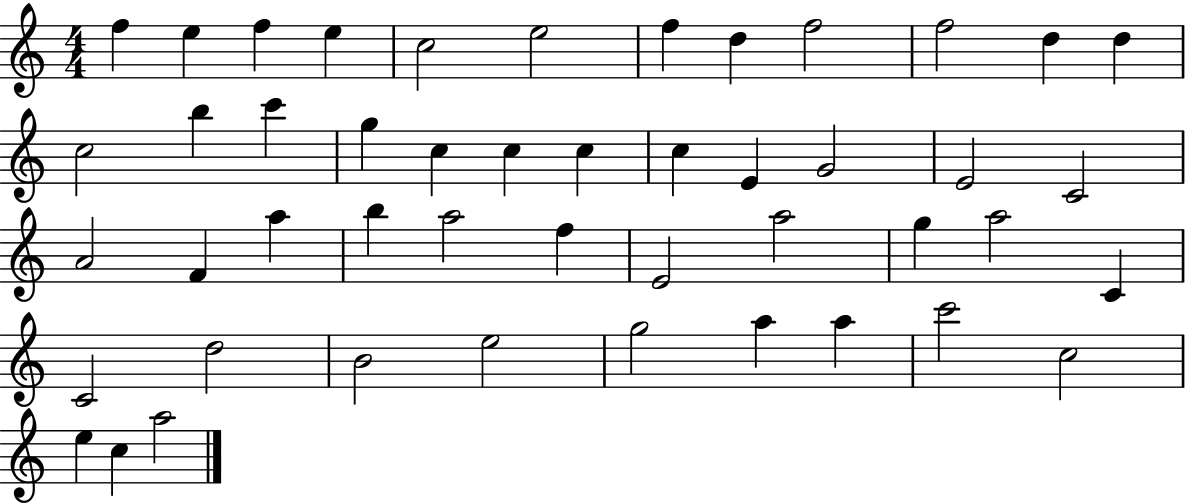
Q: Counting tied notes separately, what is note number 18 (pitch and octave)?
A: C5